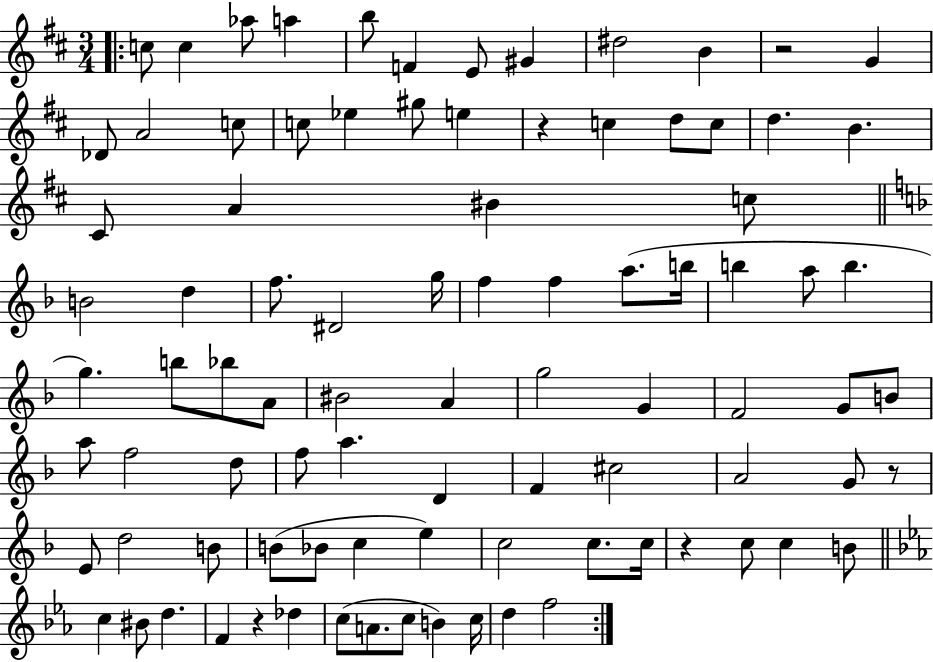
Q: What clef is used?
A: treble